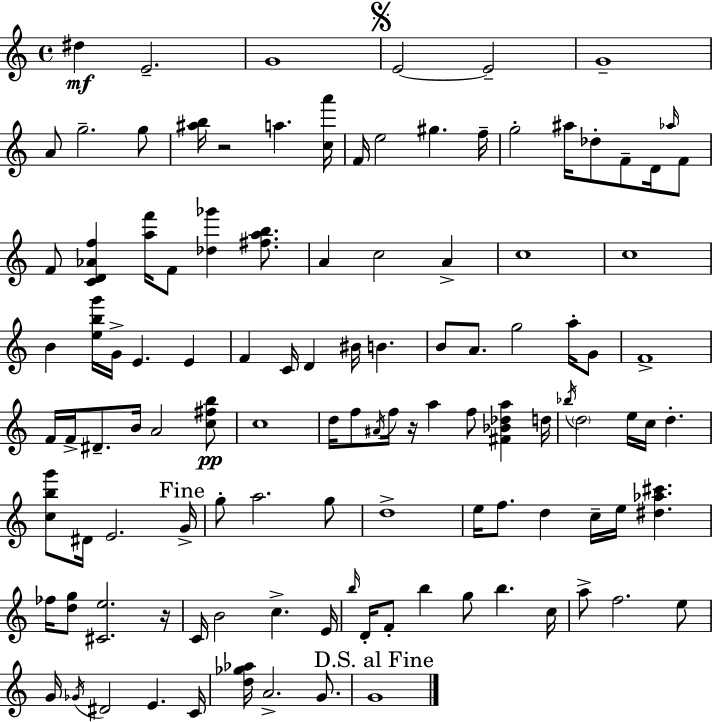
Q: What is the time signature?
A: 4/4